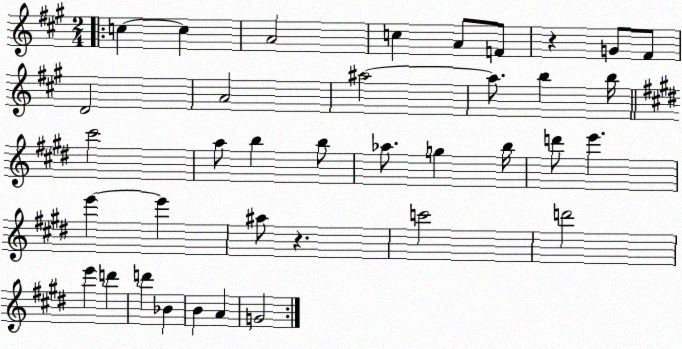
X:1
T:
M:2/4
L:1/8
K:A
|: =c2- =c2 | A4 | =c2 A =F | z2 =G F |
D4 | A4 | ^a4- | ^a3/2 b2 b/2 ||
K:E
c'4 | a b2 b | _a3/2 =g2 b/2 | =d' e'3 |
e'2- e'2 | ^a z3 | =c'4 | =d'4 |
e'2 =d'2 | =d'2 _B2 | B2 A2 | =G4 :|